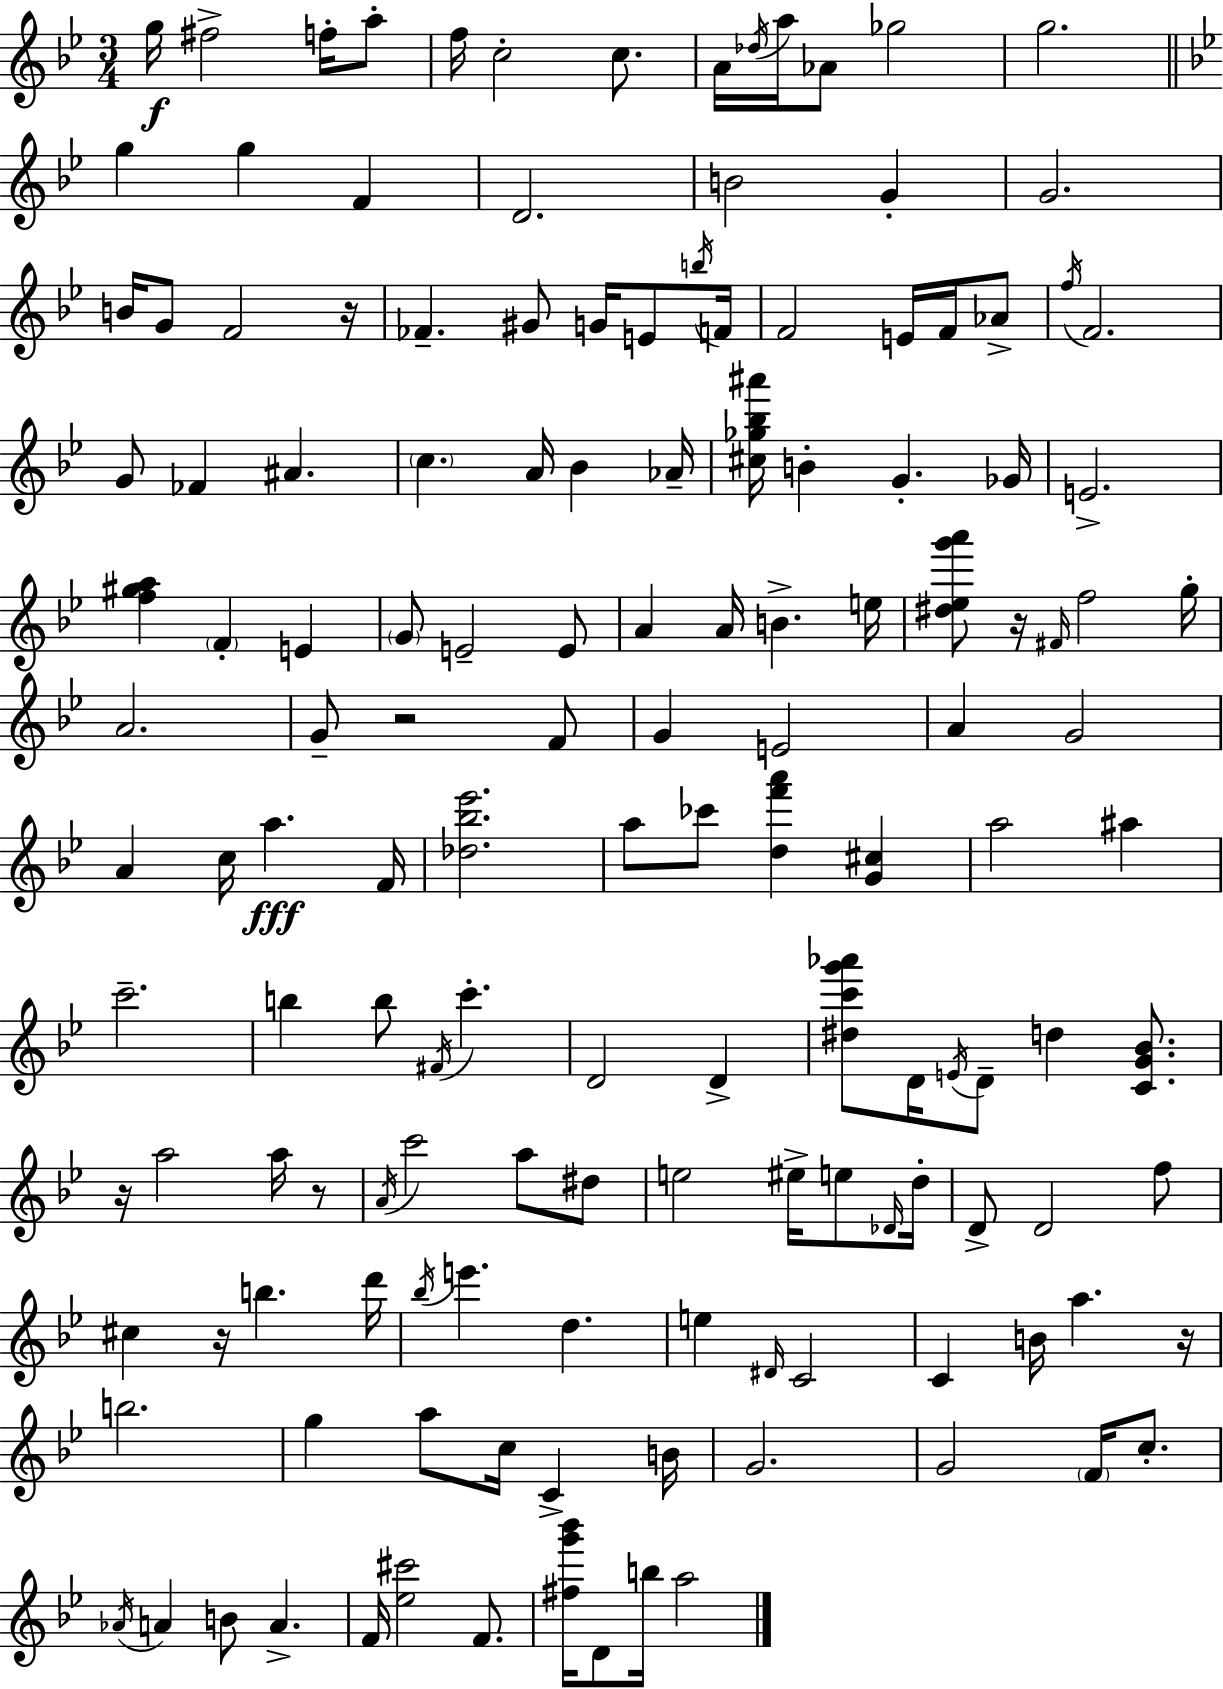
{
  \clef treble
  \numericTimeSignature
  \time 3/4
  \key bes \major
  g''16\f fis''2-> f''16-. a''8-. | f''16 c''2-. c''8. | a'16 \acciaccatura { des''16 } a''16 aes'8 ges''2 | g''2. | \break \bar "||" \break \key g \minor g''4 g''4 f'4 | d'2. | b'2 g'4-. | g'2. | \break b'16 g'8 f'2 r16 | fes'4.-- gis'8 g'16 e'8 \acciaccatura { b''16 } f'16 | f'2 e'16 f'16 aes'8-> | \acciaccatura { f''16 } f'2. | \break g'8 fes'4 ais'4. | \parenthesize c''4. a'16 bes'4 aes'16-- | <cis'' ges'' bes'' ais'''>16 b'4-. g'4.-. ges'16 | e'2.-> | \break <f'' gis'' a''>4 \parenthesize f'4-. e'4 | \parenthesize g'8 e'2-- e'8 | a'4 a'16 b'4.-> e''16 | <dis'' ees'' g''' a'''>8 r16 \grace { fis'16 } f''2 g''16-. | \break a'2. | g'8-- r2 f'8 | g'4 e'2 | a'4 g'2 | \break a'4 c''16 a''4.\fff f'16 | <des'' bes'' ees'''>2. | a''8 ces'''8 <d'' f''' a'''>4 <g' cis''>4 | a''2 ais''4 | \break c'''2.-- | b''4 b''8 \acciaccatura { fis'16 } c'''4.-. | d'2 d'4-> | <dis'' c''' g''' aes'''>8 d'16 \acciaccatura { e'16 } d'8-- d''4 <c' g' bes'>8. | \break r16 a''2 a''16 r8 | \acciaccatura { a'16 } c'''2 a''8 dis''8 | e''2 eis''16-> e''8 \grace { des'16 } d''16-. | d'8-> d'2 f''8 | \break cis''4 r16 b''4. d'''16 | \acciaccatura { bes''16 } e'''4. d''4. | e''4 \grace { dis'16 } c'2 | c'4 b'16 a''4. r16 | \break b''2. | g''4 a''8 c''16 c'4-> b'16 | g'2. | g'2 \parenthesize f'16 c''8.-. | \break \acciaccatura { aes'16 } a'4 b'8 a'4.-> | f'16 <ees'' cis'''>2 f'8. | <fis'' g''' bes'''>16 d'8 b''16 a''2 | \bar "|."
}